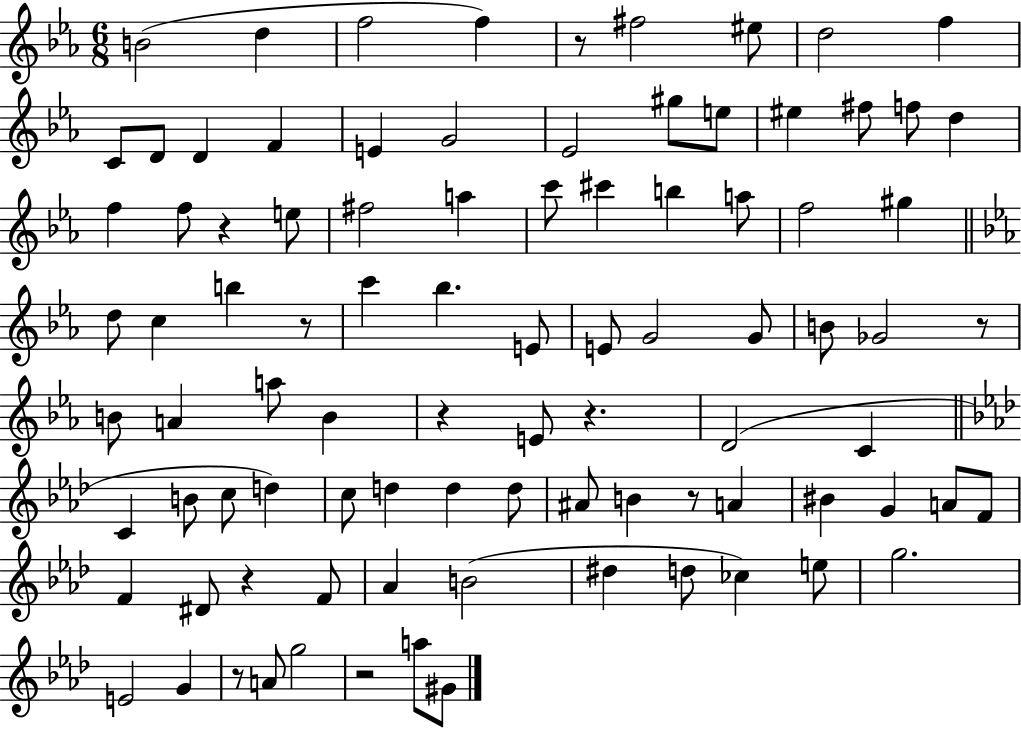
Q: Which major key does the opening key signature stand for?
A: Eb major